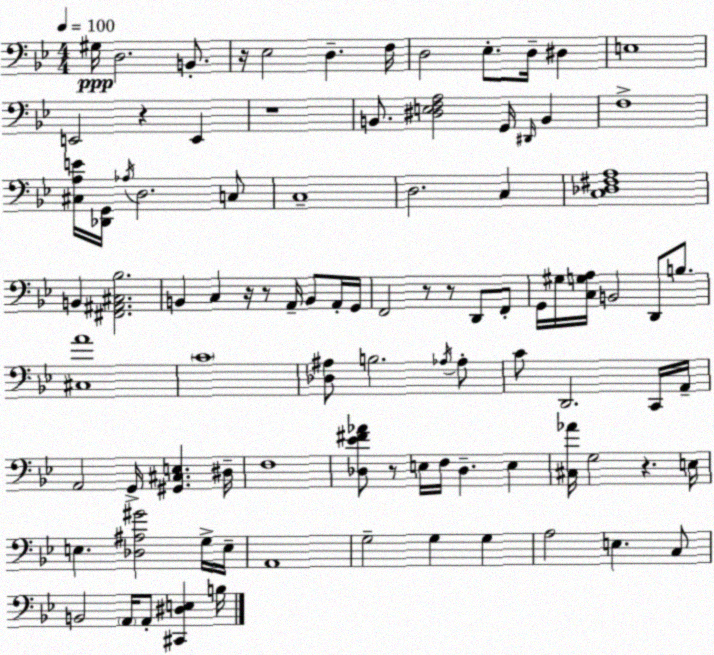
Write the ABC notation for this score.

X:1
T:
M:4/4
L:1/8
Q:1/4=100
K:Gm clef=bass
!ppp!^G,/2 D,6 .=B,,3/2 | z/2 E,4 !tenuto!D,3 F,/2 | D,4 .E,3/2 !tenuto!D,/2 ^D,2 | =E,8 |
=E,,4 z2 =E,,2 | z8 | =B,,3/2 [^D,=E,F,A,]4 G,,/2 {^D,,/2} =B,,2 | !accent!F,8 |
[^C,A,=E]/2 [_D,,G,,]/2 {/_A,/2} =D,6 =C, | !tenuto!C,8 | D,6 C,2 | [C,_D,^F,A,]8 |
=B,,2 [^F,,^A,,^C,_B,]6 | =B,,2 C,2 z/2 z !tenuto!A,,/2 =B,, .A,,/2 G,,/2 | F,,4 z z D,, .F,, | G,,/2 ^G,/2 [C,=G,A,]/2 =B,,4 D,, =B,3/2 |
[^C,A]8 | C8 | [_D,^A,] =B,6 {/_A,/2} ._A, | C D,,6 C,,/2 !tenuto!A,,/2 |
A,,4 !accent!G,,/2 [^G,,^C,=E,]3 !tenuto!^D,/2 | F,8 | [_D,E^F_A] z =E,/2 =F,/2 !tenuto!_D,3 =E,2 | [^C,_A]/2 G,4 z3 =E,/2 |
=E,3 [_D,^A,^G]4 !accent!=G,/2 !tenuto!=E,/2 | A,,8 | !tenuto!G,4 G,2 G,2 | A,4 =E,3 C, |
=B,,4 A,,/2 .A,, [^C,,^D,=E,]2 =B,/2 |]